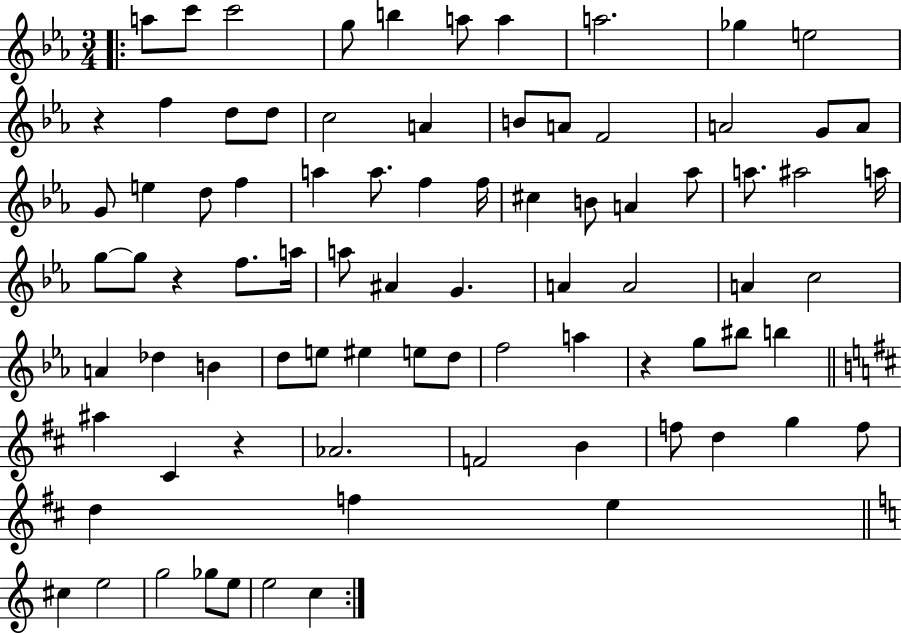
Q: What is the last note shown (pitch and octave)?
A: C5